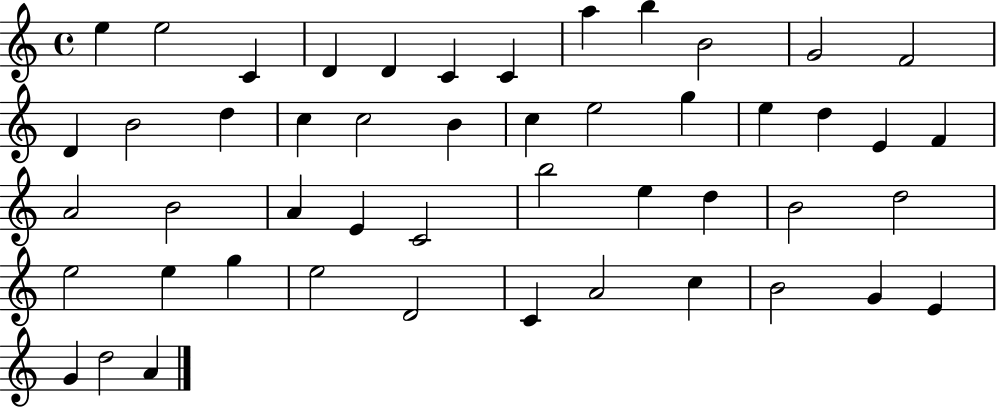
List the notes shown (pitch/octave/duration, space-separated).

E5/q E5/h C4/q D4/q D4/q C4/q C4/q A5/q B5/q B4/h G4/h F4/h D4/q B4/h D5/q C5/q C5/h B4/q C5/q E5/h G5/q E5/q D5/q E4/q F4/q A4/h B4/h A4/q E4/q C4/h B5/h E5/q D5/q B4/h D5/h E5/h E5/q G5/q E5/h D4/h C4/q A4/h C5/q B4/h G4/q E4/q G4/q D5/h A4/q